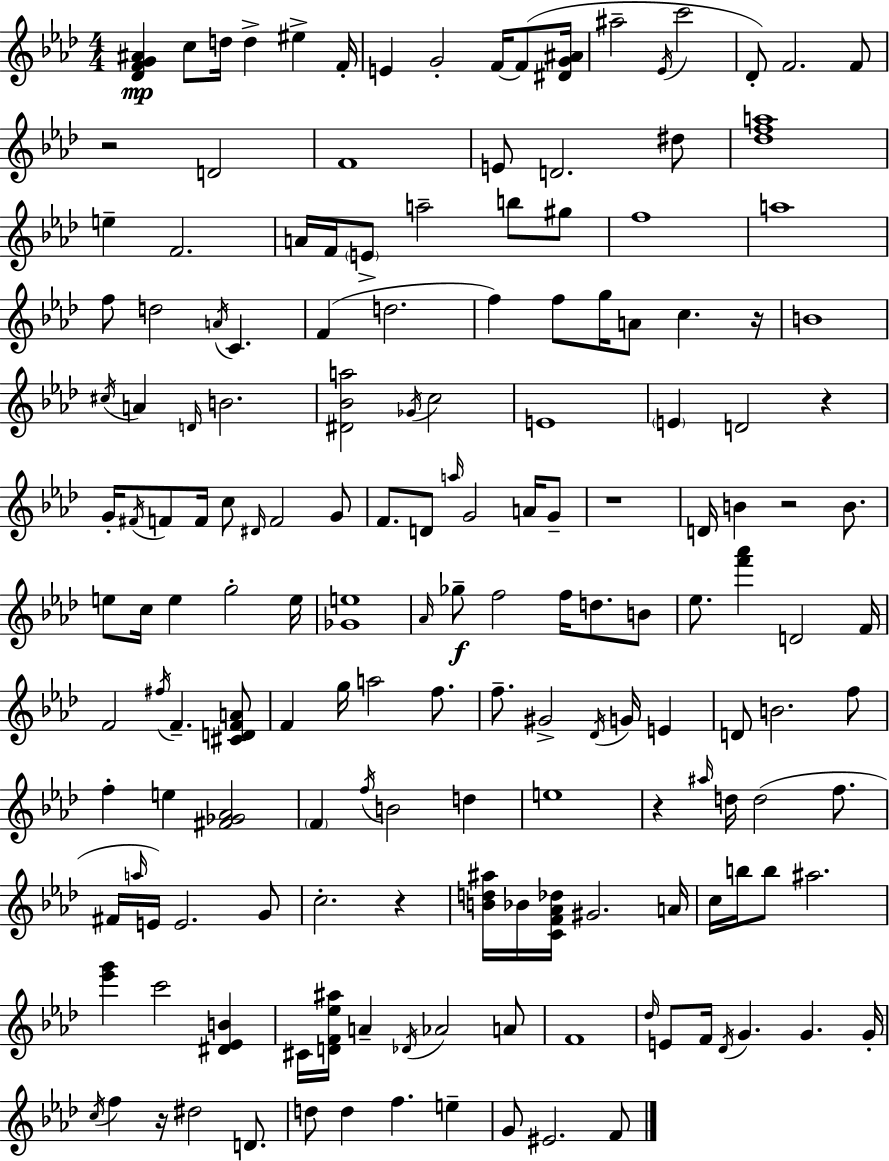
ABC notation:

X:1
T:
M:4/4
L:1/8
K:Ab
!mp![DFG^A]2 c =d/2 !accent!=d2 !accent!^e2 .F/2 | =E2 .G4 F/2- (F [^DG^A]/2 | !tenuto!^a4 {/E/2} c'4 | .D) F6 F |
z4 =D4 | F8 | =E =D6 ^d | [df=a]8 |
!tenuto!=e2 F6 | =A/2 F/2 !accent!=E !tenuto!=a4 =b ^g | f8 | =a8 |
f =d4 {/=A/2} C3 | (F2 =d6 | f2) f g/2 =A c3 z/2 | =B8 |
{/^c/2} =A2 {=D/2} =B6 | [^DB=a]4 {/_G/2} c4 | =E8 | =E2 =D4 z2 |
.G/2 {/^F/2} =F =F/2 c {^D/2} =F4 G | F3/2 =D {=a/2} G4 =A/2 !tenuto!G | z8 | =D/2 =B2 z4 =B3/2 |
=e c/2 =e2 .g4 =e/2 | [_G=e]8 | {A/2} !f!!tenuto!_g f4 f/2 =d3/2 =B | e3/2 [f'a']2 =D4 F/2 |
F4 {/^f/2} !tenuto!=F3 [^C=D=F=A] | F2 g/2 =a4 f3/2 | !tenuto!f3/2 !accent!^G4 {/D/2} =G/2 =E2 | =D =B6 f |
.f2 =e2 [^F_GA]4 | F2 {/f/2} =B4 =d2 | =e8 | z2 {^a/2} =d/2 (=d4 f3/2 |
^F/2 {=a/2} =E/2) =E6 G | .c6 z2 | [=B=d^a]/2 _B/2 [CF_A_d]/2 ^G6 =A/2 | c/2 =b/2 =b ^a6 |
[e'g']2 c'4 [^DE=B]2 | ^C/2 [=DFe^a]/2 !tenuto!=A2 {/_D/2} _A4 =A | F8 | {d/2} =E F/2 {/D/2} G3 G3 .G/2 |
{/c/2} f2 z/2 ^d4 =D3/2 | =d =d2 f3 !tenuto!=e2 | G ^E6 F |]